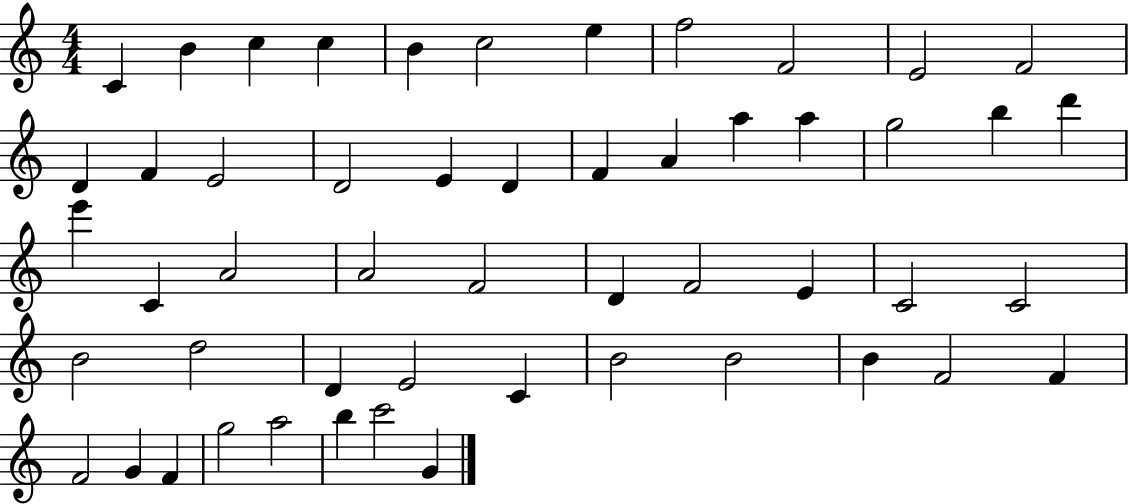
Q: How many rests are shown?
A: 0